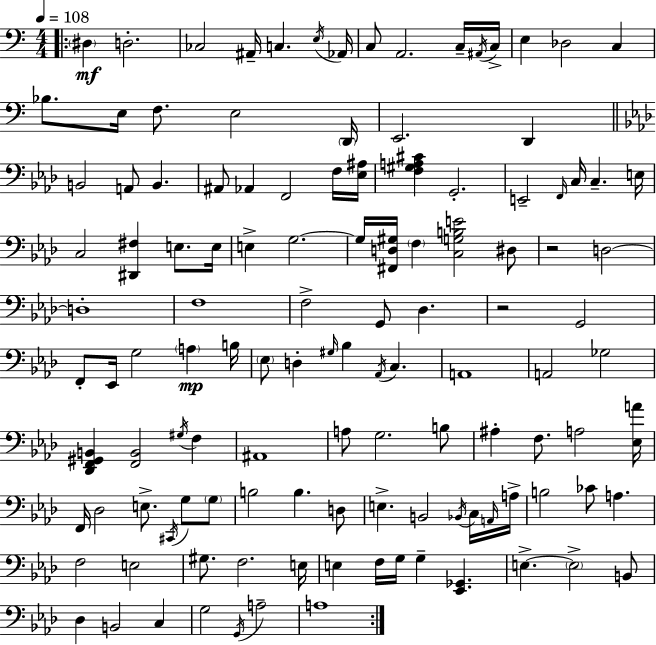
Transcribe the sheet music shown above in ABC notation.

X:1
T:
M:4/4
L:1/8
Q:1/4=108
K:C clef=bass
|: !mf!^D,2 .=D,6 | _C,4 !tenuto!^A,,/2 =C,3 {/E,/2} _A,,/2 | C, A,,6 !tenuto!C,/2 {/^A,,/2} !accent!C,/2 | E,2 _D,4 C,2 |
_B,3/2 E,/2 F,3/2 E,4 D,,/2 | E,,6 D,,2 ||
K:Ab clef=bass
=B,,4 =A,, =B,,3 | ^A,, _A,,2 F,,4 F,/2 [E,^A,]/2 | [F,^G,=A,^C]2 .=G,,6 | !tenuto!=E,,4 {F,,/2} C,/2 !tenuto!C,3 =E,/2 |
C,4 [^D,,^F,]2 =E,3/2 =E,/2 | !accent!=E,2 G,6- | G,/2 [^F,,=D,^G,]/2 =F,2 [C,=G,=B,=E]4 ^D, | z4 =D,4- |
.=D,8 | F,8 | !accent!F,4 G,, D,3 | z4 G,,4 |
.F,, E,,/2 G,4 !mp!=A,2 =B,/2 | E, .=D,2 {^G,/2} B,2 {/A,,/2} C,3 | =A,,8 | =A,,4 _G,4 |
[D,,F,,^G,,=B,,]2 [F,,=B,,]4 {/^G,/2} F,2 | ^A,,8 | =A, G,6 =B, | .^A,2 F,3/2 =A,4 [E,=A]/2 |
F,,/2 D,4 !accent!=E,3/2 {/^C,,/2} G, G, | =B,4 =B,3 =D, | !accent!=E,3 =B,,4 {/_B,,/2} C,/2 {=A,,/2} !accent!=A,/2 | =B,4 _C =A,3 |
F,4 =E,4 | ^G,3/2 F,6 =E,/2 | =E,2 F,/2 G,/2 !tenuto!G,2 [_E,,_G,,]3 | !accent!=E,3- !accent!=E,4 =B,, |
D,2 =B,,4 C,2 | G,4 {/G,,/2} !tenuto!=A,4 | =A,8 :|